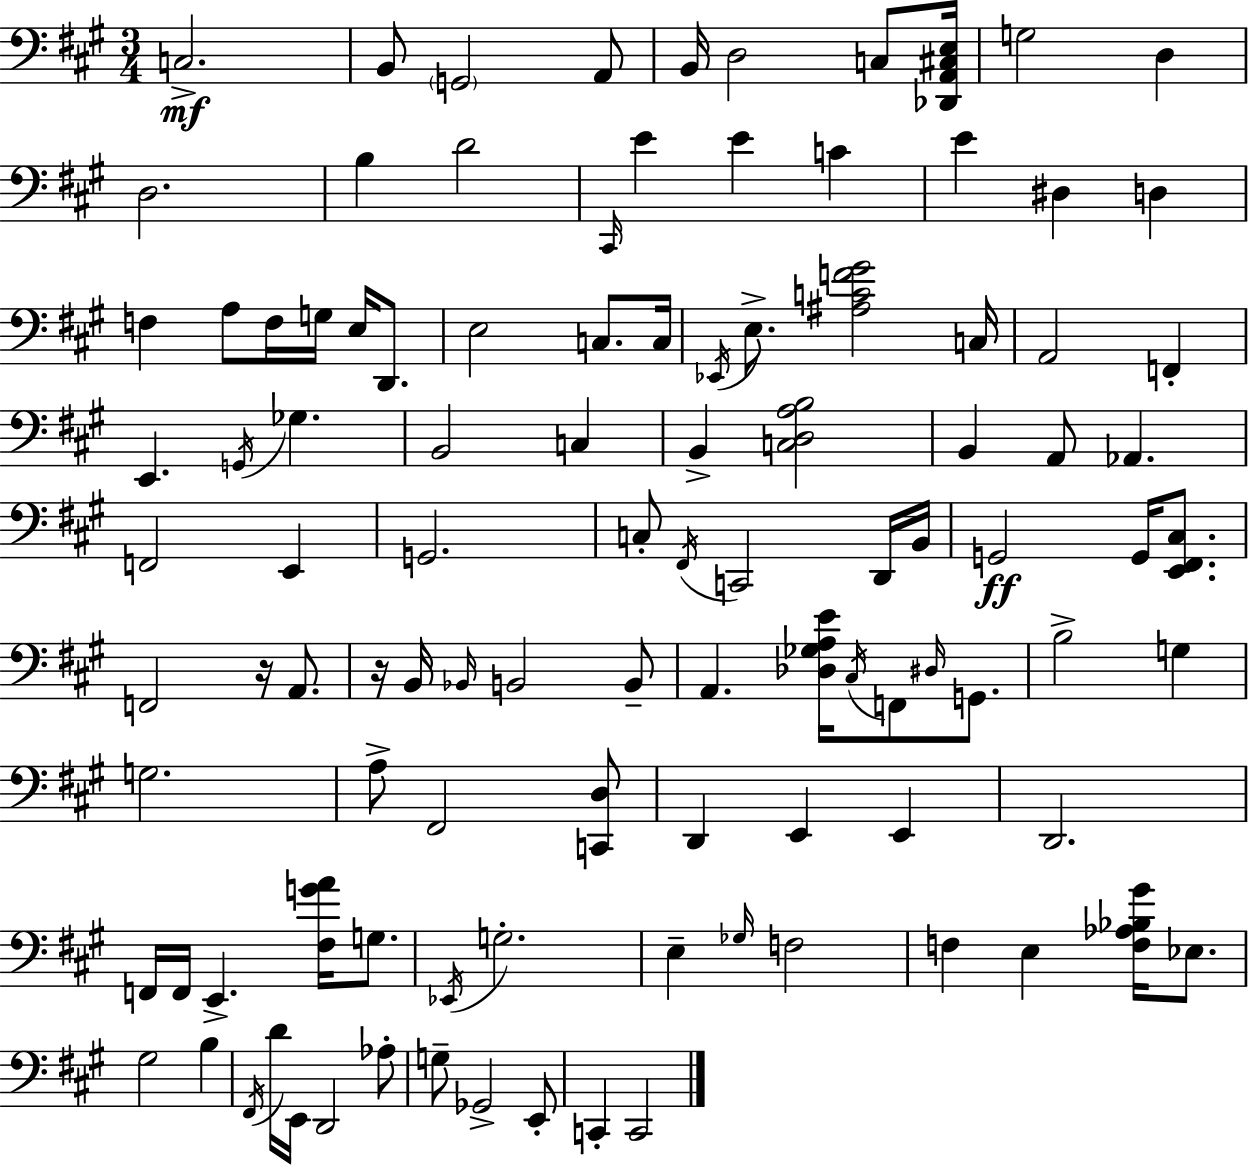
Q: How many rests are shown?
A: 2